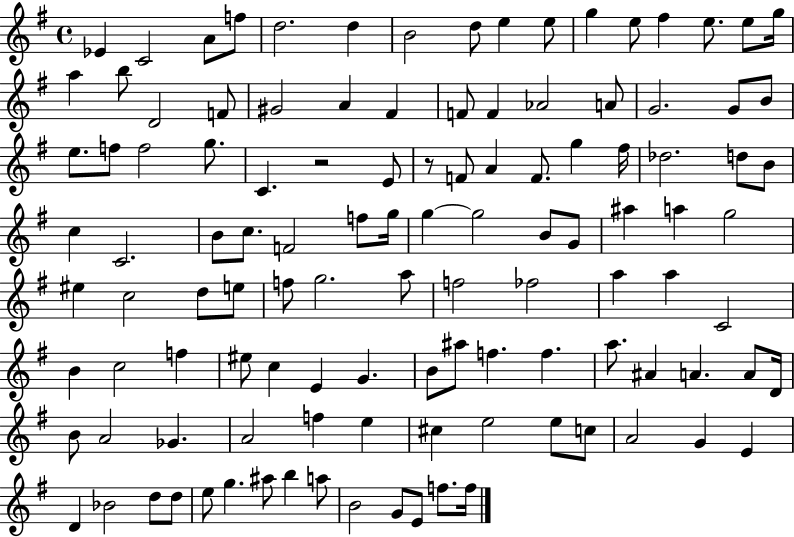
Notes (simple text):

Eb4/q C4/h A4/e F5/e D5/h. D5/q B4/h D5/e E5/q E5/e G5/q E5/e F#5/q E5/e. E5/e G5/s A5/q B5/e D4/h F4/e G#4/h A4/q F#4/q F4/e F4/q Ab4/h A4/e G4/h. G4/e B4/e E5/e. F5/e F5/h G5/e. C4/q. R/h E4/e R/e F4/e A4/q F4/e. G5/q F#5/s Db5/h. D5/e B4/e C5/q C4/h. B4/e C5/e. F4/h F5/e G5/s G5/q G5/h B4/e G4/e A#5/q A5/q G5/h E#5/q C5/h D5/e E5/e F5/e G5/h. A5/e F5/h Fb5/h A5/q A5/q C4/h B4/q C5/h F5/q E#5/e C5/q E4/q G4/q. B4/e A#5/e F5/q. F5/q. A5/e. A#4/q A4/q. A4/e D4/s B4/e A4/h Gb4/q. A4/h F5/q E5/q C#5/q E5/h E5/e C5/e A4/h G4/q E4/q D4/q Bb4/h D5/e D5/e E5/e G5/q. A#5/e B5/q A5/e B4/h G4/e E4/e F5/e. F5/s